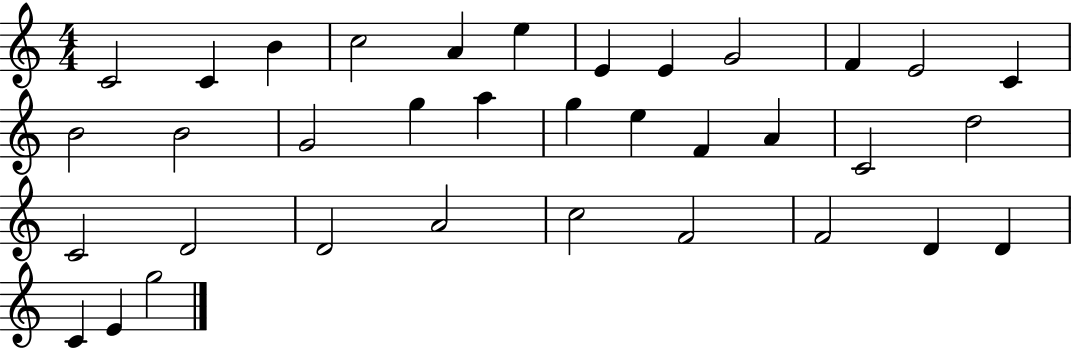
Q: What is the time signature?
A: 4/4